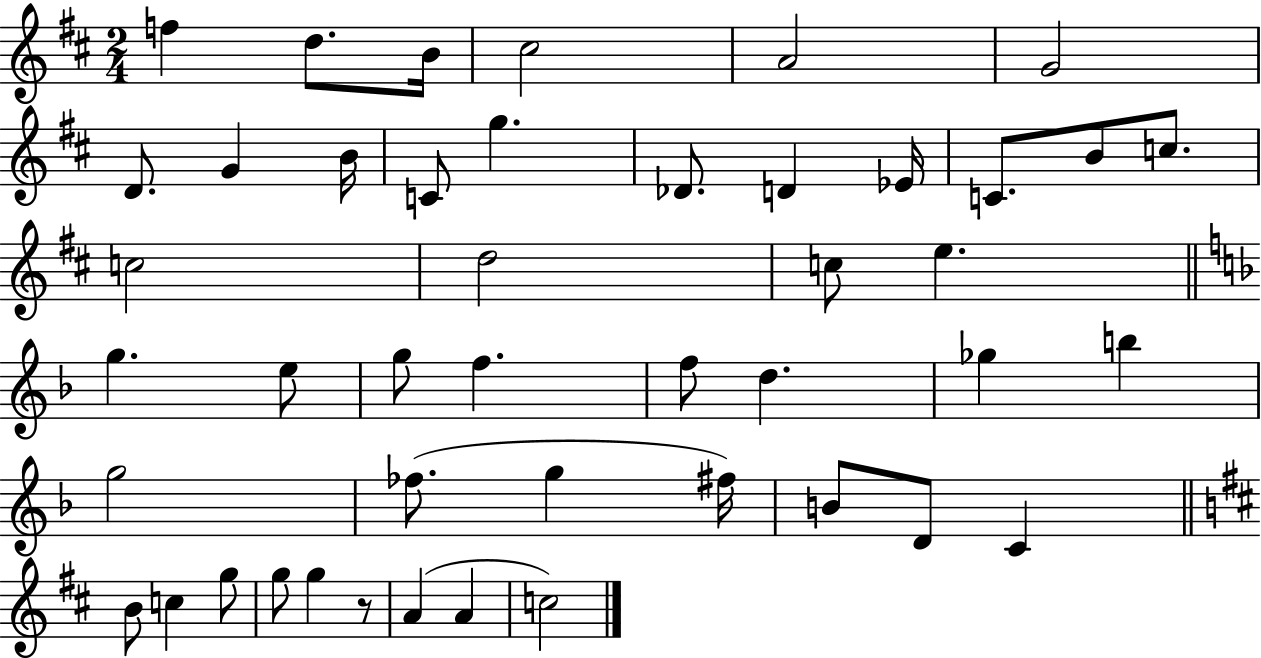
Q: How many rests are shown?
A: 1